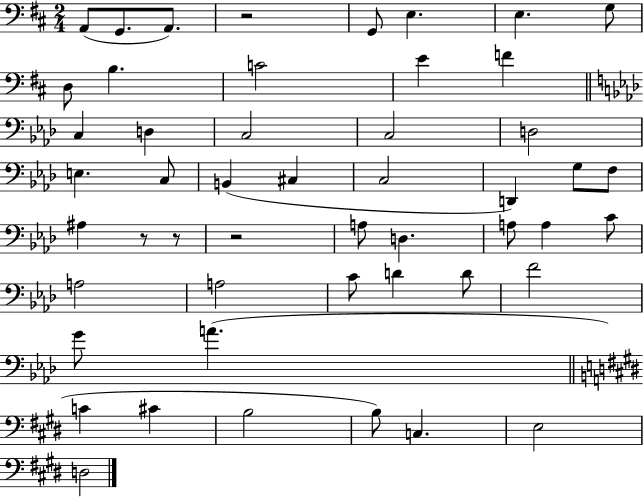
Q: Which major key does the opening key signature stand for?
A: D major